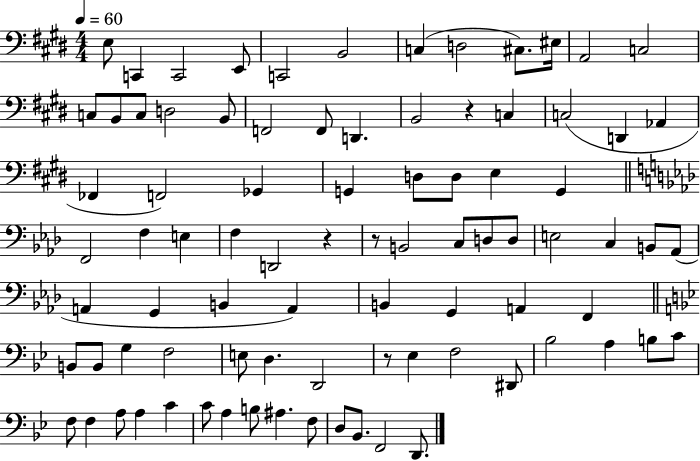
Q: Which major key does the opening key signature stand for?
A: E major